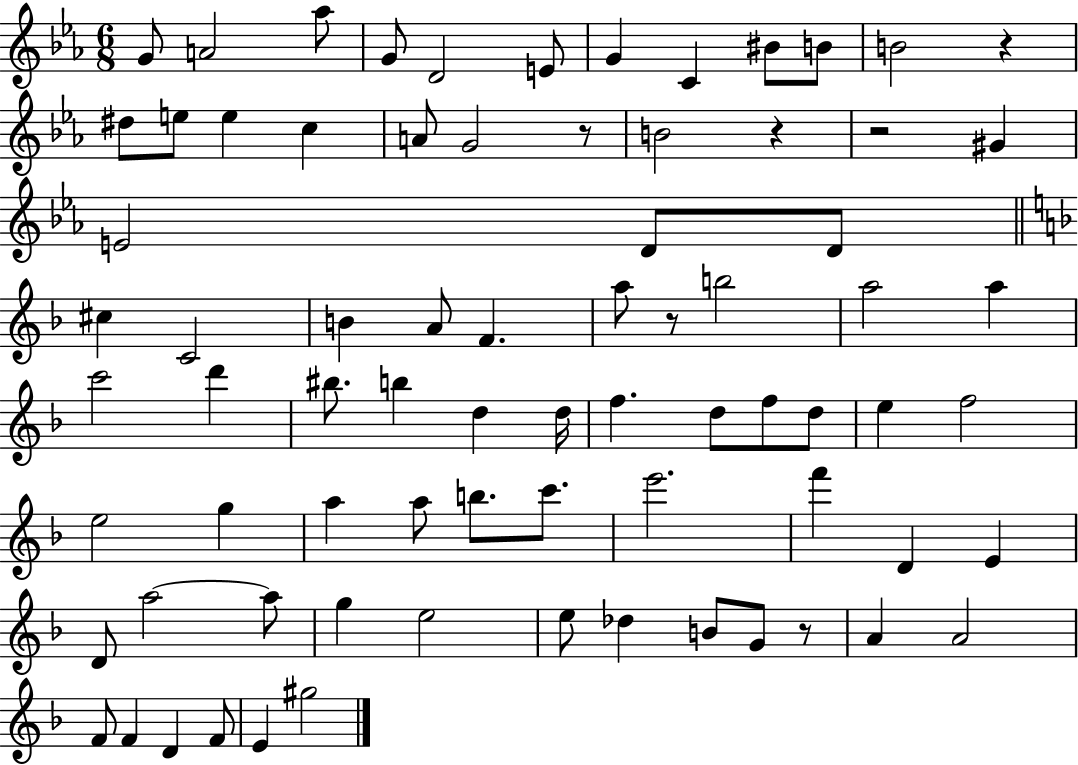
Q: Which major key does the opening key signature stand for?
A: Eb major